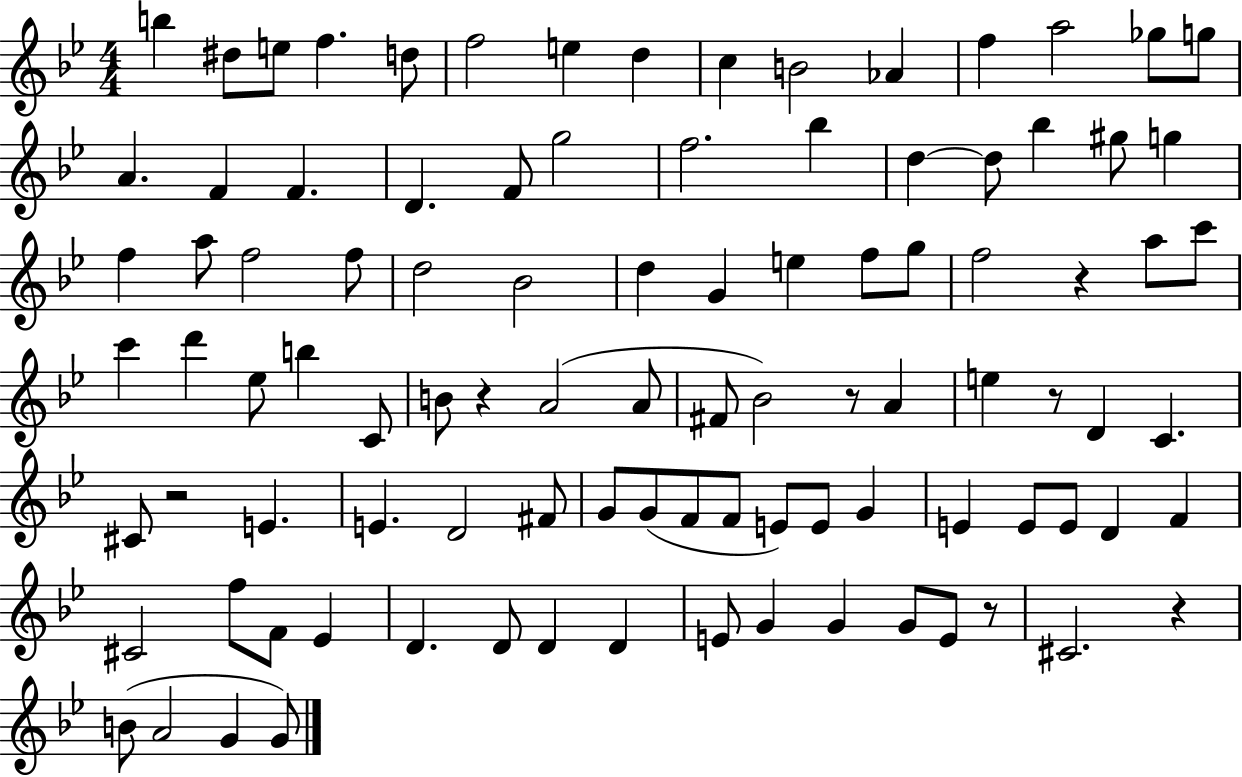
X:1
T:
M:4/4
L:1/8
K:Bb
=b2 ^d =e f3 =d | f4 =e2 d2 | c2 =B4 _A2 | f2 a4 _g =g |
A3 F2 F3 | D3 F g4 | f6 b2 | d2- d b2 ^g =g2 |
f2 a f4 f | d4 B4 | d2 G2 =e2 f g | f4 z2 a c' |
c'2 d'2 e =b2 C | =B z2 (A4 A | ^F B4) z A2 | =e2 z D2 C3 |
^C z4 =E3 | =E3 D4 ^F | G (G F F =E) =E G2 | =E2 =E =E D2 F2 |
^C4 f F E2 | D3 D D2 D2 | =E G2 G2 G =E z | ^C6 z2 |
(=B A4 G2 G) |]